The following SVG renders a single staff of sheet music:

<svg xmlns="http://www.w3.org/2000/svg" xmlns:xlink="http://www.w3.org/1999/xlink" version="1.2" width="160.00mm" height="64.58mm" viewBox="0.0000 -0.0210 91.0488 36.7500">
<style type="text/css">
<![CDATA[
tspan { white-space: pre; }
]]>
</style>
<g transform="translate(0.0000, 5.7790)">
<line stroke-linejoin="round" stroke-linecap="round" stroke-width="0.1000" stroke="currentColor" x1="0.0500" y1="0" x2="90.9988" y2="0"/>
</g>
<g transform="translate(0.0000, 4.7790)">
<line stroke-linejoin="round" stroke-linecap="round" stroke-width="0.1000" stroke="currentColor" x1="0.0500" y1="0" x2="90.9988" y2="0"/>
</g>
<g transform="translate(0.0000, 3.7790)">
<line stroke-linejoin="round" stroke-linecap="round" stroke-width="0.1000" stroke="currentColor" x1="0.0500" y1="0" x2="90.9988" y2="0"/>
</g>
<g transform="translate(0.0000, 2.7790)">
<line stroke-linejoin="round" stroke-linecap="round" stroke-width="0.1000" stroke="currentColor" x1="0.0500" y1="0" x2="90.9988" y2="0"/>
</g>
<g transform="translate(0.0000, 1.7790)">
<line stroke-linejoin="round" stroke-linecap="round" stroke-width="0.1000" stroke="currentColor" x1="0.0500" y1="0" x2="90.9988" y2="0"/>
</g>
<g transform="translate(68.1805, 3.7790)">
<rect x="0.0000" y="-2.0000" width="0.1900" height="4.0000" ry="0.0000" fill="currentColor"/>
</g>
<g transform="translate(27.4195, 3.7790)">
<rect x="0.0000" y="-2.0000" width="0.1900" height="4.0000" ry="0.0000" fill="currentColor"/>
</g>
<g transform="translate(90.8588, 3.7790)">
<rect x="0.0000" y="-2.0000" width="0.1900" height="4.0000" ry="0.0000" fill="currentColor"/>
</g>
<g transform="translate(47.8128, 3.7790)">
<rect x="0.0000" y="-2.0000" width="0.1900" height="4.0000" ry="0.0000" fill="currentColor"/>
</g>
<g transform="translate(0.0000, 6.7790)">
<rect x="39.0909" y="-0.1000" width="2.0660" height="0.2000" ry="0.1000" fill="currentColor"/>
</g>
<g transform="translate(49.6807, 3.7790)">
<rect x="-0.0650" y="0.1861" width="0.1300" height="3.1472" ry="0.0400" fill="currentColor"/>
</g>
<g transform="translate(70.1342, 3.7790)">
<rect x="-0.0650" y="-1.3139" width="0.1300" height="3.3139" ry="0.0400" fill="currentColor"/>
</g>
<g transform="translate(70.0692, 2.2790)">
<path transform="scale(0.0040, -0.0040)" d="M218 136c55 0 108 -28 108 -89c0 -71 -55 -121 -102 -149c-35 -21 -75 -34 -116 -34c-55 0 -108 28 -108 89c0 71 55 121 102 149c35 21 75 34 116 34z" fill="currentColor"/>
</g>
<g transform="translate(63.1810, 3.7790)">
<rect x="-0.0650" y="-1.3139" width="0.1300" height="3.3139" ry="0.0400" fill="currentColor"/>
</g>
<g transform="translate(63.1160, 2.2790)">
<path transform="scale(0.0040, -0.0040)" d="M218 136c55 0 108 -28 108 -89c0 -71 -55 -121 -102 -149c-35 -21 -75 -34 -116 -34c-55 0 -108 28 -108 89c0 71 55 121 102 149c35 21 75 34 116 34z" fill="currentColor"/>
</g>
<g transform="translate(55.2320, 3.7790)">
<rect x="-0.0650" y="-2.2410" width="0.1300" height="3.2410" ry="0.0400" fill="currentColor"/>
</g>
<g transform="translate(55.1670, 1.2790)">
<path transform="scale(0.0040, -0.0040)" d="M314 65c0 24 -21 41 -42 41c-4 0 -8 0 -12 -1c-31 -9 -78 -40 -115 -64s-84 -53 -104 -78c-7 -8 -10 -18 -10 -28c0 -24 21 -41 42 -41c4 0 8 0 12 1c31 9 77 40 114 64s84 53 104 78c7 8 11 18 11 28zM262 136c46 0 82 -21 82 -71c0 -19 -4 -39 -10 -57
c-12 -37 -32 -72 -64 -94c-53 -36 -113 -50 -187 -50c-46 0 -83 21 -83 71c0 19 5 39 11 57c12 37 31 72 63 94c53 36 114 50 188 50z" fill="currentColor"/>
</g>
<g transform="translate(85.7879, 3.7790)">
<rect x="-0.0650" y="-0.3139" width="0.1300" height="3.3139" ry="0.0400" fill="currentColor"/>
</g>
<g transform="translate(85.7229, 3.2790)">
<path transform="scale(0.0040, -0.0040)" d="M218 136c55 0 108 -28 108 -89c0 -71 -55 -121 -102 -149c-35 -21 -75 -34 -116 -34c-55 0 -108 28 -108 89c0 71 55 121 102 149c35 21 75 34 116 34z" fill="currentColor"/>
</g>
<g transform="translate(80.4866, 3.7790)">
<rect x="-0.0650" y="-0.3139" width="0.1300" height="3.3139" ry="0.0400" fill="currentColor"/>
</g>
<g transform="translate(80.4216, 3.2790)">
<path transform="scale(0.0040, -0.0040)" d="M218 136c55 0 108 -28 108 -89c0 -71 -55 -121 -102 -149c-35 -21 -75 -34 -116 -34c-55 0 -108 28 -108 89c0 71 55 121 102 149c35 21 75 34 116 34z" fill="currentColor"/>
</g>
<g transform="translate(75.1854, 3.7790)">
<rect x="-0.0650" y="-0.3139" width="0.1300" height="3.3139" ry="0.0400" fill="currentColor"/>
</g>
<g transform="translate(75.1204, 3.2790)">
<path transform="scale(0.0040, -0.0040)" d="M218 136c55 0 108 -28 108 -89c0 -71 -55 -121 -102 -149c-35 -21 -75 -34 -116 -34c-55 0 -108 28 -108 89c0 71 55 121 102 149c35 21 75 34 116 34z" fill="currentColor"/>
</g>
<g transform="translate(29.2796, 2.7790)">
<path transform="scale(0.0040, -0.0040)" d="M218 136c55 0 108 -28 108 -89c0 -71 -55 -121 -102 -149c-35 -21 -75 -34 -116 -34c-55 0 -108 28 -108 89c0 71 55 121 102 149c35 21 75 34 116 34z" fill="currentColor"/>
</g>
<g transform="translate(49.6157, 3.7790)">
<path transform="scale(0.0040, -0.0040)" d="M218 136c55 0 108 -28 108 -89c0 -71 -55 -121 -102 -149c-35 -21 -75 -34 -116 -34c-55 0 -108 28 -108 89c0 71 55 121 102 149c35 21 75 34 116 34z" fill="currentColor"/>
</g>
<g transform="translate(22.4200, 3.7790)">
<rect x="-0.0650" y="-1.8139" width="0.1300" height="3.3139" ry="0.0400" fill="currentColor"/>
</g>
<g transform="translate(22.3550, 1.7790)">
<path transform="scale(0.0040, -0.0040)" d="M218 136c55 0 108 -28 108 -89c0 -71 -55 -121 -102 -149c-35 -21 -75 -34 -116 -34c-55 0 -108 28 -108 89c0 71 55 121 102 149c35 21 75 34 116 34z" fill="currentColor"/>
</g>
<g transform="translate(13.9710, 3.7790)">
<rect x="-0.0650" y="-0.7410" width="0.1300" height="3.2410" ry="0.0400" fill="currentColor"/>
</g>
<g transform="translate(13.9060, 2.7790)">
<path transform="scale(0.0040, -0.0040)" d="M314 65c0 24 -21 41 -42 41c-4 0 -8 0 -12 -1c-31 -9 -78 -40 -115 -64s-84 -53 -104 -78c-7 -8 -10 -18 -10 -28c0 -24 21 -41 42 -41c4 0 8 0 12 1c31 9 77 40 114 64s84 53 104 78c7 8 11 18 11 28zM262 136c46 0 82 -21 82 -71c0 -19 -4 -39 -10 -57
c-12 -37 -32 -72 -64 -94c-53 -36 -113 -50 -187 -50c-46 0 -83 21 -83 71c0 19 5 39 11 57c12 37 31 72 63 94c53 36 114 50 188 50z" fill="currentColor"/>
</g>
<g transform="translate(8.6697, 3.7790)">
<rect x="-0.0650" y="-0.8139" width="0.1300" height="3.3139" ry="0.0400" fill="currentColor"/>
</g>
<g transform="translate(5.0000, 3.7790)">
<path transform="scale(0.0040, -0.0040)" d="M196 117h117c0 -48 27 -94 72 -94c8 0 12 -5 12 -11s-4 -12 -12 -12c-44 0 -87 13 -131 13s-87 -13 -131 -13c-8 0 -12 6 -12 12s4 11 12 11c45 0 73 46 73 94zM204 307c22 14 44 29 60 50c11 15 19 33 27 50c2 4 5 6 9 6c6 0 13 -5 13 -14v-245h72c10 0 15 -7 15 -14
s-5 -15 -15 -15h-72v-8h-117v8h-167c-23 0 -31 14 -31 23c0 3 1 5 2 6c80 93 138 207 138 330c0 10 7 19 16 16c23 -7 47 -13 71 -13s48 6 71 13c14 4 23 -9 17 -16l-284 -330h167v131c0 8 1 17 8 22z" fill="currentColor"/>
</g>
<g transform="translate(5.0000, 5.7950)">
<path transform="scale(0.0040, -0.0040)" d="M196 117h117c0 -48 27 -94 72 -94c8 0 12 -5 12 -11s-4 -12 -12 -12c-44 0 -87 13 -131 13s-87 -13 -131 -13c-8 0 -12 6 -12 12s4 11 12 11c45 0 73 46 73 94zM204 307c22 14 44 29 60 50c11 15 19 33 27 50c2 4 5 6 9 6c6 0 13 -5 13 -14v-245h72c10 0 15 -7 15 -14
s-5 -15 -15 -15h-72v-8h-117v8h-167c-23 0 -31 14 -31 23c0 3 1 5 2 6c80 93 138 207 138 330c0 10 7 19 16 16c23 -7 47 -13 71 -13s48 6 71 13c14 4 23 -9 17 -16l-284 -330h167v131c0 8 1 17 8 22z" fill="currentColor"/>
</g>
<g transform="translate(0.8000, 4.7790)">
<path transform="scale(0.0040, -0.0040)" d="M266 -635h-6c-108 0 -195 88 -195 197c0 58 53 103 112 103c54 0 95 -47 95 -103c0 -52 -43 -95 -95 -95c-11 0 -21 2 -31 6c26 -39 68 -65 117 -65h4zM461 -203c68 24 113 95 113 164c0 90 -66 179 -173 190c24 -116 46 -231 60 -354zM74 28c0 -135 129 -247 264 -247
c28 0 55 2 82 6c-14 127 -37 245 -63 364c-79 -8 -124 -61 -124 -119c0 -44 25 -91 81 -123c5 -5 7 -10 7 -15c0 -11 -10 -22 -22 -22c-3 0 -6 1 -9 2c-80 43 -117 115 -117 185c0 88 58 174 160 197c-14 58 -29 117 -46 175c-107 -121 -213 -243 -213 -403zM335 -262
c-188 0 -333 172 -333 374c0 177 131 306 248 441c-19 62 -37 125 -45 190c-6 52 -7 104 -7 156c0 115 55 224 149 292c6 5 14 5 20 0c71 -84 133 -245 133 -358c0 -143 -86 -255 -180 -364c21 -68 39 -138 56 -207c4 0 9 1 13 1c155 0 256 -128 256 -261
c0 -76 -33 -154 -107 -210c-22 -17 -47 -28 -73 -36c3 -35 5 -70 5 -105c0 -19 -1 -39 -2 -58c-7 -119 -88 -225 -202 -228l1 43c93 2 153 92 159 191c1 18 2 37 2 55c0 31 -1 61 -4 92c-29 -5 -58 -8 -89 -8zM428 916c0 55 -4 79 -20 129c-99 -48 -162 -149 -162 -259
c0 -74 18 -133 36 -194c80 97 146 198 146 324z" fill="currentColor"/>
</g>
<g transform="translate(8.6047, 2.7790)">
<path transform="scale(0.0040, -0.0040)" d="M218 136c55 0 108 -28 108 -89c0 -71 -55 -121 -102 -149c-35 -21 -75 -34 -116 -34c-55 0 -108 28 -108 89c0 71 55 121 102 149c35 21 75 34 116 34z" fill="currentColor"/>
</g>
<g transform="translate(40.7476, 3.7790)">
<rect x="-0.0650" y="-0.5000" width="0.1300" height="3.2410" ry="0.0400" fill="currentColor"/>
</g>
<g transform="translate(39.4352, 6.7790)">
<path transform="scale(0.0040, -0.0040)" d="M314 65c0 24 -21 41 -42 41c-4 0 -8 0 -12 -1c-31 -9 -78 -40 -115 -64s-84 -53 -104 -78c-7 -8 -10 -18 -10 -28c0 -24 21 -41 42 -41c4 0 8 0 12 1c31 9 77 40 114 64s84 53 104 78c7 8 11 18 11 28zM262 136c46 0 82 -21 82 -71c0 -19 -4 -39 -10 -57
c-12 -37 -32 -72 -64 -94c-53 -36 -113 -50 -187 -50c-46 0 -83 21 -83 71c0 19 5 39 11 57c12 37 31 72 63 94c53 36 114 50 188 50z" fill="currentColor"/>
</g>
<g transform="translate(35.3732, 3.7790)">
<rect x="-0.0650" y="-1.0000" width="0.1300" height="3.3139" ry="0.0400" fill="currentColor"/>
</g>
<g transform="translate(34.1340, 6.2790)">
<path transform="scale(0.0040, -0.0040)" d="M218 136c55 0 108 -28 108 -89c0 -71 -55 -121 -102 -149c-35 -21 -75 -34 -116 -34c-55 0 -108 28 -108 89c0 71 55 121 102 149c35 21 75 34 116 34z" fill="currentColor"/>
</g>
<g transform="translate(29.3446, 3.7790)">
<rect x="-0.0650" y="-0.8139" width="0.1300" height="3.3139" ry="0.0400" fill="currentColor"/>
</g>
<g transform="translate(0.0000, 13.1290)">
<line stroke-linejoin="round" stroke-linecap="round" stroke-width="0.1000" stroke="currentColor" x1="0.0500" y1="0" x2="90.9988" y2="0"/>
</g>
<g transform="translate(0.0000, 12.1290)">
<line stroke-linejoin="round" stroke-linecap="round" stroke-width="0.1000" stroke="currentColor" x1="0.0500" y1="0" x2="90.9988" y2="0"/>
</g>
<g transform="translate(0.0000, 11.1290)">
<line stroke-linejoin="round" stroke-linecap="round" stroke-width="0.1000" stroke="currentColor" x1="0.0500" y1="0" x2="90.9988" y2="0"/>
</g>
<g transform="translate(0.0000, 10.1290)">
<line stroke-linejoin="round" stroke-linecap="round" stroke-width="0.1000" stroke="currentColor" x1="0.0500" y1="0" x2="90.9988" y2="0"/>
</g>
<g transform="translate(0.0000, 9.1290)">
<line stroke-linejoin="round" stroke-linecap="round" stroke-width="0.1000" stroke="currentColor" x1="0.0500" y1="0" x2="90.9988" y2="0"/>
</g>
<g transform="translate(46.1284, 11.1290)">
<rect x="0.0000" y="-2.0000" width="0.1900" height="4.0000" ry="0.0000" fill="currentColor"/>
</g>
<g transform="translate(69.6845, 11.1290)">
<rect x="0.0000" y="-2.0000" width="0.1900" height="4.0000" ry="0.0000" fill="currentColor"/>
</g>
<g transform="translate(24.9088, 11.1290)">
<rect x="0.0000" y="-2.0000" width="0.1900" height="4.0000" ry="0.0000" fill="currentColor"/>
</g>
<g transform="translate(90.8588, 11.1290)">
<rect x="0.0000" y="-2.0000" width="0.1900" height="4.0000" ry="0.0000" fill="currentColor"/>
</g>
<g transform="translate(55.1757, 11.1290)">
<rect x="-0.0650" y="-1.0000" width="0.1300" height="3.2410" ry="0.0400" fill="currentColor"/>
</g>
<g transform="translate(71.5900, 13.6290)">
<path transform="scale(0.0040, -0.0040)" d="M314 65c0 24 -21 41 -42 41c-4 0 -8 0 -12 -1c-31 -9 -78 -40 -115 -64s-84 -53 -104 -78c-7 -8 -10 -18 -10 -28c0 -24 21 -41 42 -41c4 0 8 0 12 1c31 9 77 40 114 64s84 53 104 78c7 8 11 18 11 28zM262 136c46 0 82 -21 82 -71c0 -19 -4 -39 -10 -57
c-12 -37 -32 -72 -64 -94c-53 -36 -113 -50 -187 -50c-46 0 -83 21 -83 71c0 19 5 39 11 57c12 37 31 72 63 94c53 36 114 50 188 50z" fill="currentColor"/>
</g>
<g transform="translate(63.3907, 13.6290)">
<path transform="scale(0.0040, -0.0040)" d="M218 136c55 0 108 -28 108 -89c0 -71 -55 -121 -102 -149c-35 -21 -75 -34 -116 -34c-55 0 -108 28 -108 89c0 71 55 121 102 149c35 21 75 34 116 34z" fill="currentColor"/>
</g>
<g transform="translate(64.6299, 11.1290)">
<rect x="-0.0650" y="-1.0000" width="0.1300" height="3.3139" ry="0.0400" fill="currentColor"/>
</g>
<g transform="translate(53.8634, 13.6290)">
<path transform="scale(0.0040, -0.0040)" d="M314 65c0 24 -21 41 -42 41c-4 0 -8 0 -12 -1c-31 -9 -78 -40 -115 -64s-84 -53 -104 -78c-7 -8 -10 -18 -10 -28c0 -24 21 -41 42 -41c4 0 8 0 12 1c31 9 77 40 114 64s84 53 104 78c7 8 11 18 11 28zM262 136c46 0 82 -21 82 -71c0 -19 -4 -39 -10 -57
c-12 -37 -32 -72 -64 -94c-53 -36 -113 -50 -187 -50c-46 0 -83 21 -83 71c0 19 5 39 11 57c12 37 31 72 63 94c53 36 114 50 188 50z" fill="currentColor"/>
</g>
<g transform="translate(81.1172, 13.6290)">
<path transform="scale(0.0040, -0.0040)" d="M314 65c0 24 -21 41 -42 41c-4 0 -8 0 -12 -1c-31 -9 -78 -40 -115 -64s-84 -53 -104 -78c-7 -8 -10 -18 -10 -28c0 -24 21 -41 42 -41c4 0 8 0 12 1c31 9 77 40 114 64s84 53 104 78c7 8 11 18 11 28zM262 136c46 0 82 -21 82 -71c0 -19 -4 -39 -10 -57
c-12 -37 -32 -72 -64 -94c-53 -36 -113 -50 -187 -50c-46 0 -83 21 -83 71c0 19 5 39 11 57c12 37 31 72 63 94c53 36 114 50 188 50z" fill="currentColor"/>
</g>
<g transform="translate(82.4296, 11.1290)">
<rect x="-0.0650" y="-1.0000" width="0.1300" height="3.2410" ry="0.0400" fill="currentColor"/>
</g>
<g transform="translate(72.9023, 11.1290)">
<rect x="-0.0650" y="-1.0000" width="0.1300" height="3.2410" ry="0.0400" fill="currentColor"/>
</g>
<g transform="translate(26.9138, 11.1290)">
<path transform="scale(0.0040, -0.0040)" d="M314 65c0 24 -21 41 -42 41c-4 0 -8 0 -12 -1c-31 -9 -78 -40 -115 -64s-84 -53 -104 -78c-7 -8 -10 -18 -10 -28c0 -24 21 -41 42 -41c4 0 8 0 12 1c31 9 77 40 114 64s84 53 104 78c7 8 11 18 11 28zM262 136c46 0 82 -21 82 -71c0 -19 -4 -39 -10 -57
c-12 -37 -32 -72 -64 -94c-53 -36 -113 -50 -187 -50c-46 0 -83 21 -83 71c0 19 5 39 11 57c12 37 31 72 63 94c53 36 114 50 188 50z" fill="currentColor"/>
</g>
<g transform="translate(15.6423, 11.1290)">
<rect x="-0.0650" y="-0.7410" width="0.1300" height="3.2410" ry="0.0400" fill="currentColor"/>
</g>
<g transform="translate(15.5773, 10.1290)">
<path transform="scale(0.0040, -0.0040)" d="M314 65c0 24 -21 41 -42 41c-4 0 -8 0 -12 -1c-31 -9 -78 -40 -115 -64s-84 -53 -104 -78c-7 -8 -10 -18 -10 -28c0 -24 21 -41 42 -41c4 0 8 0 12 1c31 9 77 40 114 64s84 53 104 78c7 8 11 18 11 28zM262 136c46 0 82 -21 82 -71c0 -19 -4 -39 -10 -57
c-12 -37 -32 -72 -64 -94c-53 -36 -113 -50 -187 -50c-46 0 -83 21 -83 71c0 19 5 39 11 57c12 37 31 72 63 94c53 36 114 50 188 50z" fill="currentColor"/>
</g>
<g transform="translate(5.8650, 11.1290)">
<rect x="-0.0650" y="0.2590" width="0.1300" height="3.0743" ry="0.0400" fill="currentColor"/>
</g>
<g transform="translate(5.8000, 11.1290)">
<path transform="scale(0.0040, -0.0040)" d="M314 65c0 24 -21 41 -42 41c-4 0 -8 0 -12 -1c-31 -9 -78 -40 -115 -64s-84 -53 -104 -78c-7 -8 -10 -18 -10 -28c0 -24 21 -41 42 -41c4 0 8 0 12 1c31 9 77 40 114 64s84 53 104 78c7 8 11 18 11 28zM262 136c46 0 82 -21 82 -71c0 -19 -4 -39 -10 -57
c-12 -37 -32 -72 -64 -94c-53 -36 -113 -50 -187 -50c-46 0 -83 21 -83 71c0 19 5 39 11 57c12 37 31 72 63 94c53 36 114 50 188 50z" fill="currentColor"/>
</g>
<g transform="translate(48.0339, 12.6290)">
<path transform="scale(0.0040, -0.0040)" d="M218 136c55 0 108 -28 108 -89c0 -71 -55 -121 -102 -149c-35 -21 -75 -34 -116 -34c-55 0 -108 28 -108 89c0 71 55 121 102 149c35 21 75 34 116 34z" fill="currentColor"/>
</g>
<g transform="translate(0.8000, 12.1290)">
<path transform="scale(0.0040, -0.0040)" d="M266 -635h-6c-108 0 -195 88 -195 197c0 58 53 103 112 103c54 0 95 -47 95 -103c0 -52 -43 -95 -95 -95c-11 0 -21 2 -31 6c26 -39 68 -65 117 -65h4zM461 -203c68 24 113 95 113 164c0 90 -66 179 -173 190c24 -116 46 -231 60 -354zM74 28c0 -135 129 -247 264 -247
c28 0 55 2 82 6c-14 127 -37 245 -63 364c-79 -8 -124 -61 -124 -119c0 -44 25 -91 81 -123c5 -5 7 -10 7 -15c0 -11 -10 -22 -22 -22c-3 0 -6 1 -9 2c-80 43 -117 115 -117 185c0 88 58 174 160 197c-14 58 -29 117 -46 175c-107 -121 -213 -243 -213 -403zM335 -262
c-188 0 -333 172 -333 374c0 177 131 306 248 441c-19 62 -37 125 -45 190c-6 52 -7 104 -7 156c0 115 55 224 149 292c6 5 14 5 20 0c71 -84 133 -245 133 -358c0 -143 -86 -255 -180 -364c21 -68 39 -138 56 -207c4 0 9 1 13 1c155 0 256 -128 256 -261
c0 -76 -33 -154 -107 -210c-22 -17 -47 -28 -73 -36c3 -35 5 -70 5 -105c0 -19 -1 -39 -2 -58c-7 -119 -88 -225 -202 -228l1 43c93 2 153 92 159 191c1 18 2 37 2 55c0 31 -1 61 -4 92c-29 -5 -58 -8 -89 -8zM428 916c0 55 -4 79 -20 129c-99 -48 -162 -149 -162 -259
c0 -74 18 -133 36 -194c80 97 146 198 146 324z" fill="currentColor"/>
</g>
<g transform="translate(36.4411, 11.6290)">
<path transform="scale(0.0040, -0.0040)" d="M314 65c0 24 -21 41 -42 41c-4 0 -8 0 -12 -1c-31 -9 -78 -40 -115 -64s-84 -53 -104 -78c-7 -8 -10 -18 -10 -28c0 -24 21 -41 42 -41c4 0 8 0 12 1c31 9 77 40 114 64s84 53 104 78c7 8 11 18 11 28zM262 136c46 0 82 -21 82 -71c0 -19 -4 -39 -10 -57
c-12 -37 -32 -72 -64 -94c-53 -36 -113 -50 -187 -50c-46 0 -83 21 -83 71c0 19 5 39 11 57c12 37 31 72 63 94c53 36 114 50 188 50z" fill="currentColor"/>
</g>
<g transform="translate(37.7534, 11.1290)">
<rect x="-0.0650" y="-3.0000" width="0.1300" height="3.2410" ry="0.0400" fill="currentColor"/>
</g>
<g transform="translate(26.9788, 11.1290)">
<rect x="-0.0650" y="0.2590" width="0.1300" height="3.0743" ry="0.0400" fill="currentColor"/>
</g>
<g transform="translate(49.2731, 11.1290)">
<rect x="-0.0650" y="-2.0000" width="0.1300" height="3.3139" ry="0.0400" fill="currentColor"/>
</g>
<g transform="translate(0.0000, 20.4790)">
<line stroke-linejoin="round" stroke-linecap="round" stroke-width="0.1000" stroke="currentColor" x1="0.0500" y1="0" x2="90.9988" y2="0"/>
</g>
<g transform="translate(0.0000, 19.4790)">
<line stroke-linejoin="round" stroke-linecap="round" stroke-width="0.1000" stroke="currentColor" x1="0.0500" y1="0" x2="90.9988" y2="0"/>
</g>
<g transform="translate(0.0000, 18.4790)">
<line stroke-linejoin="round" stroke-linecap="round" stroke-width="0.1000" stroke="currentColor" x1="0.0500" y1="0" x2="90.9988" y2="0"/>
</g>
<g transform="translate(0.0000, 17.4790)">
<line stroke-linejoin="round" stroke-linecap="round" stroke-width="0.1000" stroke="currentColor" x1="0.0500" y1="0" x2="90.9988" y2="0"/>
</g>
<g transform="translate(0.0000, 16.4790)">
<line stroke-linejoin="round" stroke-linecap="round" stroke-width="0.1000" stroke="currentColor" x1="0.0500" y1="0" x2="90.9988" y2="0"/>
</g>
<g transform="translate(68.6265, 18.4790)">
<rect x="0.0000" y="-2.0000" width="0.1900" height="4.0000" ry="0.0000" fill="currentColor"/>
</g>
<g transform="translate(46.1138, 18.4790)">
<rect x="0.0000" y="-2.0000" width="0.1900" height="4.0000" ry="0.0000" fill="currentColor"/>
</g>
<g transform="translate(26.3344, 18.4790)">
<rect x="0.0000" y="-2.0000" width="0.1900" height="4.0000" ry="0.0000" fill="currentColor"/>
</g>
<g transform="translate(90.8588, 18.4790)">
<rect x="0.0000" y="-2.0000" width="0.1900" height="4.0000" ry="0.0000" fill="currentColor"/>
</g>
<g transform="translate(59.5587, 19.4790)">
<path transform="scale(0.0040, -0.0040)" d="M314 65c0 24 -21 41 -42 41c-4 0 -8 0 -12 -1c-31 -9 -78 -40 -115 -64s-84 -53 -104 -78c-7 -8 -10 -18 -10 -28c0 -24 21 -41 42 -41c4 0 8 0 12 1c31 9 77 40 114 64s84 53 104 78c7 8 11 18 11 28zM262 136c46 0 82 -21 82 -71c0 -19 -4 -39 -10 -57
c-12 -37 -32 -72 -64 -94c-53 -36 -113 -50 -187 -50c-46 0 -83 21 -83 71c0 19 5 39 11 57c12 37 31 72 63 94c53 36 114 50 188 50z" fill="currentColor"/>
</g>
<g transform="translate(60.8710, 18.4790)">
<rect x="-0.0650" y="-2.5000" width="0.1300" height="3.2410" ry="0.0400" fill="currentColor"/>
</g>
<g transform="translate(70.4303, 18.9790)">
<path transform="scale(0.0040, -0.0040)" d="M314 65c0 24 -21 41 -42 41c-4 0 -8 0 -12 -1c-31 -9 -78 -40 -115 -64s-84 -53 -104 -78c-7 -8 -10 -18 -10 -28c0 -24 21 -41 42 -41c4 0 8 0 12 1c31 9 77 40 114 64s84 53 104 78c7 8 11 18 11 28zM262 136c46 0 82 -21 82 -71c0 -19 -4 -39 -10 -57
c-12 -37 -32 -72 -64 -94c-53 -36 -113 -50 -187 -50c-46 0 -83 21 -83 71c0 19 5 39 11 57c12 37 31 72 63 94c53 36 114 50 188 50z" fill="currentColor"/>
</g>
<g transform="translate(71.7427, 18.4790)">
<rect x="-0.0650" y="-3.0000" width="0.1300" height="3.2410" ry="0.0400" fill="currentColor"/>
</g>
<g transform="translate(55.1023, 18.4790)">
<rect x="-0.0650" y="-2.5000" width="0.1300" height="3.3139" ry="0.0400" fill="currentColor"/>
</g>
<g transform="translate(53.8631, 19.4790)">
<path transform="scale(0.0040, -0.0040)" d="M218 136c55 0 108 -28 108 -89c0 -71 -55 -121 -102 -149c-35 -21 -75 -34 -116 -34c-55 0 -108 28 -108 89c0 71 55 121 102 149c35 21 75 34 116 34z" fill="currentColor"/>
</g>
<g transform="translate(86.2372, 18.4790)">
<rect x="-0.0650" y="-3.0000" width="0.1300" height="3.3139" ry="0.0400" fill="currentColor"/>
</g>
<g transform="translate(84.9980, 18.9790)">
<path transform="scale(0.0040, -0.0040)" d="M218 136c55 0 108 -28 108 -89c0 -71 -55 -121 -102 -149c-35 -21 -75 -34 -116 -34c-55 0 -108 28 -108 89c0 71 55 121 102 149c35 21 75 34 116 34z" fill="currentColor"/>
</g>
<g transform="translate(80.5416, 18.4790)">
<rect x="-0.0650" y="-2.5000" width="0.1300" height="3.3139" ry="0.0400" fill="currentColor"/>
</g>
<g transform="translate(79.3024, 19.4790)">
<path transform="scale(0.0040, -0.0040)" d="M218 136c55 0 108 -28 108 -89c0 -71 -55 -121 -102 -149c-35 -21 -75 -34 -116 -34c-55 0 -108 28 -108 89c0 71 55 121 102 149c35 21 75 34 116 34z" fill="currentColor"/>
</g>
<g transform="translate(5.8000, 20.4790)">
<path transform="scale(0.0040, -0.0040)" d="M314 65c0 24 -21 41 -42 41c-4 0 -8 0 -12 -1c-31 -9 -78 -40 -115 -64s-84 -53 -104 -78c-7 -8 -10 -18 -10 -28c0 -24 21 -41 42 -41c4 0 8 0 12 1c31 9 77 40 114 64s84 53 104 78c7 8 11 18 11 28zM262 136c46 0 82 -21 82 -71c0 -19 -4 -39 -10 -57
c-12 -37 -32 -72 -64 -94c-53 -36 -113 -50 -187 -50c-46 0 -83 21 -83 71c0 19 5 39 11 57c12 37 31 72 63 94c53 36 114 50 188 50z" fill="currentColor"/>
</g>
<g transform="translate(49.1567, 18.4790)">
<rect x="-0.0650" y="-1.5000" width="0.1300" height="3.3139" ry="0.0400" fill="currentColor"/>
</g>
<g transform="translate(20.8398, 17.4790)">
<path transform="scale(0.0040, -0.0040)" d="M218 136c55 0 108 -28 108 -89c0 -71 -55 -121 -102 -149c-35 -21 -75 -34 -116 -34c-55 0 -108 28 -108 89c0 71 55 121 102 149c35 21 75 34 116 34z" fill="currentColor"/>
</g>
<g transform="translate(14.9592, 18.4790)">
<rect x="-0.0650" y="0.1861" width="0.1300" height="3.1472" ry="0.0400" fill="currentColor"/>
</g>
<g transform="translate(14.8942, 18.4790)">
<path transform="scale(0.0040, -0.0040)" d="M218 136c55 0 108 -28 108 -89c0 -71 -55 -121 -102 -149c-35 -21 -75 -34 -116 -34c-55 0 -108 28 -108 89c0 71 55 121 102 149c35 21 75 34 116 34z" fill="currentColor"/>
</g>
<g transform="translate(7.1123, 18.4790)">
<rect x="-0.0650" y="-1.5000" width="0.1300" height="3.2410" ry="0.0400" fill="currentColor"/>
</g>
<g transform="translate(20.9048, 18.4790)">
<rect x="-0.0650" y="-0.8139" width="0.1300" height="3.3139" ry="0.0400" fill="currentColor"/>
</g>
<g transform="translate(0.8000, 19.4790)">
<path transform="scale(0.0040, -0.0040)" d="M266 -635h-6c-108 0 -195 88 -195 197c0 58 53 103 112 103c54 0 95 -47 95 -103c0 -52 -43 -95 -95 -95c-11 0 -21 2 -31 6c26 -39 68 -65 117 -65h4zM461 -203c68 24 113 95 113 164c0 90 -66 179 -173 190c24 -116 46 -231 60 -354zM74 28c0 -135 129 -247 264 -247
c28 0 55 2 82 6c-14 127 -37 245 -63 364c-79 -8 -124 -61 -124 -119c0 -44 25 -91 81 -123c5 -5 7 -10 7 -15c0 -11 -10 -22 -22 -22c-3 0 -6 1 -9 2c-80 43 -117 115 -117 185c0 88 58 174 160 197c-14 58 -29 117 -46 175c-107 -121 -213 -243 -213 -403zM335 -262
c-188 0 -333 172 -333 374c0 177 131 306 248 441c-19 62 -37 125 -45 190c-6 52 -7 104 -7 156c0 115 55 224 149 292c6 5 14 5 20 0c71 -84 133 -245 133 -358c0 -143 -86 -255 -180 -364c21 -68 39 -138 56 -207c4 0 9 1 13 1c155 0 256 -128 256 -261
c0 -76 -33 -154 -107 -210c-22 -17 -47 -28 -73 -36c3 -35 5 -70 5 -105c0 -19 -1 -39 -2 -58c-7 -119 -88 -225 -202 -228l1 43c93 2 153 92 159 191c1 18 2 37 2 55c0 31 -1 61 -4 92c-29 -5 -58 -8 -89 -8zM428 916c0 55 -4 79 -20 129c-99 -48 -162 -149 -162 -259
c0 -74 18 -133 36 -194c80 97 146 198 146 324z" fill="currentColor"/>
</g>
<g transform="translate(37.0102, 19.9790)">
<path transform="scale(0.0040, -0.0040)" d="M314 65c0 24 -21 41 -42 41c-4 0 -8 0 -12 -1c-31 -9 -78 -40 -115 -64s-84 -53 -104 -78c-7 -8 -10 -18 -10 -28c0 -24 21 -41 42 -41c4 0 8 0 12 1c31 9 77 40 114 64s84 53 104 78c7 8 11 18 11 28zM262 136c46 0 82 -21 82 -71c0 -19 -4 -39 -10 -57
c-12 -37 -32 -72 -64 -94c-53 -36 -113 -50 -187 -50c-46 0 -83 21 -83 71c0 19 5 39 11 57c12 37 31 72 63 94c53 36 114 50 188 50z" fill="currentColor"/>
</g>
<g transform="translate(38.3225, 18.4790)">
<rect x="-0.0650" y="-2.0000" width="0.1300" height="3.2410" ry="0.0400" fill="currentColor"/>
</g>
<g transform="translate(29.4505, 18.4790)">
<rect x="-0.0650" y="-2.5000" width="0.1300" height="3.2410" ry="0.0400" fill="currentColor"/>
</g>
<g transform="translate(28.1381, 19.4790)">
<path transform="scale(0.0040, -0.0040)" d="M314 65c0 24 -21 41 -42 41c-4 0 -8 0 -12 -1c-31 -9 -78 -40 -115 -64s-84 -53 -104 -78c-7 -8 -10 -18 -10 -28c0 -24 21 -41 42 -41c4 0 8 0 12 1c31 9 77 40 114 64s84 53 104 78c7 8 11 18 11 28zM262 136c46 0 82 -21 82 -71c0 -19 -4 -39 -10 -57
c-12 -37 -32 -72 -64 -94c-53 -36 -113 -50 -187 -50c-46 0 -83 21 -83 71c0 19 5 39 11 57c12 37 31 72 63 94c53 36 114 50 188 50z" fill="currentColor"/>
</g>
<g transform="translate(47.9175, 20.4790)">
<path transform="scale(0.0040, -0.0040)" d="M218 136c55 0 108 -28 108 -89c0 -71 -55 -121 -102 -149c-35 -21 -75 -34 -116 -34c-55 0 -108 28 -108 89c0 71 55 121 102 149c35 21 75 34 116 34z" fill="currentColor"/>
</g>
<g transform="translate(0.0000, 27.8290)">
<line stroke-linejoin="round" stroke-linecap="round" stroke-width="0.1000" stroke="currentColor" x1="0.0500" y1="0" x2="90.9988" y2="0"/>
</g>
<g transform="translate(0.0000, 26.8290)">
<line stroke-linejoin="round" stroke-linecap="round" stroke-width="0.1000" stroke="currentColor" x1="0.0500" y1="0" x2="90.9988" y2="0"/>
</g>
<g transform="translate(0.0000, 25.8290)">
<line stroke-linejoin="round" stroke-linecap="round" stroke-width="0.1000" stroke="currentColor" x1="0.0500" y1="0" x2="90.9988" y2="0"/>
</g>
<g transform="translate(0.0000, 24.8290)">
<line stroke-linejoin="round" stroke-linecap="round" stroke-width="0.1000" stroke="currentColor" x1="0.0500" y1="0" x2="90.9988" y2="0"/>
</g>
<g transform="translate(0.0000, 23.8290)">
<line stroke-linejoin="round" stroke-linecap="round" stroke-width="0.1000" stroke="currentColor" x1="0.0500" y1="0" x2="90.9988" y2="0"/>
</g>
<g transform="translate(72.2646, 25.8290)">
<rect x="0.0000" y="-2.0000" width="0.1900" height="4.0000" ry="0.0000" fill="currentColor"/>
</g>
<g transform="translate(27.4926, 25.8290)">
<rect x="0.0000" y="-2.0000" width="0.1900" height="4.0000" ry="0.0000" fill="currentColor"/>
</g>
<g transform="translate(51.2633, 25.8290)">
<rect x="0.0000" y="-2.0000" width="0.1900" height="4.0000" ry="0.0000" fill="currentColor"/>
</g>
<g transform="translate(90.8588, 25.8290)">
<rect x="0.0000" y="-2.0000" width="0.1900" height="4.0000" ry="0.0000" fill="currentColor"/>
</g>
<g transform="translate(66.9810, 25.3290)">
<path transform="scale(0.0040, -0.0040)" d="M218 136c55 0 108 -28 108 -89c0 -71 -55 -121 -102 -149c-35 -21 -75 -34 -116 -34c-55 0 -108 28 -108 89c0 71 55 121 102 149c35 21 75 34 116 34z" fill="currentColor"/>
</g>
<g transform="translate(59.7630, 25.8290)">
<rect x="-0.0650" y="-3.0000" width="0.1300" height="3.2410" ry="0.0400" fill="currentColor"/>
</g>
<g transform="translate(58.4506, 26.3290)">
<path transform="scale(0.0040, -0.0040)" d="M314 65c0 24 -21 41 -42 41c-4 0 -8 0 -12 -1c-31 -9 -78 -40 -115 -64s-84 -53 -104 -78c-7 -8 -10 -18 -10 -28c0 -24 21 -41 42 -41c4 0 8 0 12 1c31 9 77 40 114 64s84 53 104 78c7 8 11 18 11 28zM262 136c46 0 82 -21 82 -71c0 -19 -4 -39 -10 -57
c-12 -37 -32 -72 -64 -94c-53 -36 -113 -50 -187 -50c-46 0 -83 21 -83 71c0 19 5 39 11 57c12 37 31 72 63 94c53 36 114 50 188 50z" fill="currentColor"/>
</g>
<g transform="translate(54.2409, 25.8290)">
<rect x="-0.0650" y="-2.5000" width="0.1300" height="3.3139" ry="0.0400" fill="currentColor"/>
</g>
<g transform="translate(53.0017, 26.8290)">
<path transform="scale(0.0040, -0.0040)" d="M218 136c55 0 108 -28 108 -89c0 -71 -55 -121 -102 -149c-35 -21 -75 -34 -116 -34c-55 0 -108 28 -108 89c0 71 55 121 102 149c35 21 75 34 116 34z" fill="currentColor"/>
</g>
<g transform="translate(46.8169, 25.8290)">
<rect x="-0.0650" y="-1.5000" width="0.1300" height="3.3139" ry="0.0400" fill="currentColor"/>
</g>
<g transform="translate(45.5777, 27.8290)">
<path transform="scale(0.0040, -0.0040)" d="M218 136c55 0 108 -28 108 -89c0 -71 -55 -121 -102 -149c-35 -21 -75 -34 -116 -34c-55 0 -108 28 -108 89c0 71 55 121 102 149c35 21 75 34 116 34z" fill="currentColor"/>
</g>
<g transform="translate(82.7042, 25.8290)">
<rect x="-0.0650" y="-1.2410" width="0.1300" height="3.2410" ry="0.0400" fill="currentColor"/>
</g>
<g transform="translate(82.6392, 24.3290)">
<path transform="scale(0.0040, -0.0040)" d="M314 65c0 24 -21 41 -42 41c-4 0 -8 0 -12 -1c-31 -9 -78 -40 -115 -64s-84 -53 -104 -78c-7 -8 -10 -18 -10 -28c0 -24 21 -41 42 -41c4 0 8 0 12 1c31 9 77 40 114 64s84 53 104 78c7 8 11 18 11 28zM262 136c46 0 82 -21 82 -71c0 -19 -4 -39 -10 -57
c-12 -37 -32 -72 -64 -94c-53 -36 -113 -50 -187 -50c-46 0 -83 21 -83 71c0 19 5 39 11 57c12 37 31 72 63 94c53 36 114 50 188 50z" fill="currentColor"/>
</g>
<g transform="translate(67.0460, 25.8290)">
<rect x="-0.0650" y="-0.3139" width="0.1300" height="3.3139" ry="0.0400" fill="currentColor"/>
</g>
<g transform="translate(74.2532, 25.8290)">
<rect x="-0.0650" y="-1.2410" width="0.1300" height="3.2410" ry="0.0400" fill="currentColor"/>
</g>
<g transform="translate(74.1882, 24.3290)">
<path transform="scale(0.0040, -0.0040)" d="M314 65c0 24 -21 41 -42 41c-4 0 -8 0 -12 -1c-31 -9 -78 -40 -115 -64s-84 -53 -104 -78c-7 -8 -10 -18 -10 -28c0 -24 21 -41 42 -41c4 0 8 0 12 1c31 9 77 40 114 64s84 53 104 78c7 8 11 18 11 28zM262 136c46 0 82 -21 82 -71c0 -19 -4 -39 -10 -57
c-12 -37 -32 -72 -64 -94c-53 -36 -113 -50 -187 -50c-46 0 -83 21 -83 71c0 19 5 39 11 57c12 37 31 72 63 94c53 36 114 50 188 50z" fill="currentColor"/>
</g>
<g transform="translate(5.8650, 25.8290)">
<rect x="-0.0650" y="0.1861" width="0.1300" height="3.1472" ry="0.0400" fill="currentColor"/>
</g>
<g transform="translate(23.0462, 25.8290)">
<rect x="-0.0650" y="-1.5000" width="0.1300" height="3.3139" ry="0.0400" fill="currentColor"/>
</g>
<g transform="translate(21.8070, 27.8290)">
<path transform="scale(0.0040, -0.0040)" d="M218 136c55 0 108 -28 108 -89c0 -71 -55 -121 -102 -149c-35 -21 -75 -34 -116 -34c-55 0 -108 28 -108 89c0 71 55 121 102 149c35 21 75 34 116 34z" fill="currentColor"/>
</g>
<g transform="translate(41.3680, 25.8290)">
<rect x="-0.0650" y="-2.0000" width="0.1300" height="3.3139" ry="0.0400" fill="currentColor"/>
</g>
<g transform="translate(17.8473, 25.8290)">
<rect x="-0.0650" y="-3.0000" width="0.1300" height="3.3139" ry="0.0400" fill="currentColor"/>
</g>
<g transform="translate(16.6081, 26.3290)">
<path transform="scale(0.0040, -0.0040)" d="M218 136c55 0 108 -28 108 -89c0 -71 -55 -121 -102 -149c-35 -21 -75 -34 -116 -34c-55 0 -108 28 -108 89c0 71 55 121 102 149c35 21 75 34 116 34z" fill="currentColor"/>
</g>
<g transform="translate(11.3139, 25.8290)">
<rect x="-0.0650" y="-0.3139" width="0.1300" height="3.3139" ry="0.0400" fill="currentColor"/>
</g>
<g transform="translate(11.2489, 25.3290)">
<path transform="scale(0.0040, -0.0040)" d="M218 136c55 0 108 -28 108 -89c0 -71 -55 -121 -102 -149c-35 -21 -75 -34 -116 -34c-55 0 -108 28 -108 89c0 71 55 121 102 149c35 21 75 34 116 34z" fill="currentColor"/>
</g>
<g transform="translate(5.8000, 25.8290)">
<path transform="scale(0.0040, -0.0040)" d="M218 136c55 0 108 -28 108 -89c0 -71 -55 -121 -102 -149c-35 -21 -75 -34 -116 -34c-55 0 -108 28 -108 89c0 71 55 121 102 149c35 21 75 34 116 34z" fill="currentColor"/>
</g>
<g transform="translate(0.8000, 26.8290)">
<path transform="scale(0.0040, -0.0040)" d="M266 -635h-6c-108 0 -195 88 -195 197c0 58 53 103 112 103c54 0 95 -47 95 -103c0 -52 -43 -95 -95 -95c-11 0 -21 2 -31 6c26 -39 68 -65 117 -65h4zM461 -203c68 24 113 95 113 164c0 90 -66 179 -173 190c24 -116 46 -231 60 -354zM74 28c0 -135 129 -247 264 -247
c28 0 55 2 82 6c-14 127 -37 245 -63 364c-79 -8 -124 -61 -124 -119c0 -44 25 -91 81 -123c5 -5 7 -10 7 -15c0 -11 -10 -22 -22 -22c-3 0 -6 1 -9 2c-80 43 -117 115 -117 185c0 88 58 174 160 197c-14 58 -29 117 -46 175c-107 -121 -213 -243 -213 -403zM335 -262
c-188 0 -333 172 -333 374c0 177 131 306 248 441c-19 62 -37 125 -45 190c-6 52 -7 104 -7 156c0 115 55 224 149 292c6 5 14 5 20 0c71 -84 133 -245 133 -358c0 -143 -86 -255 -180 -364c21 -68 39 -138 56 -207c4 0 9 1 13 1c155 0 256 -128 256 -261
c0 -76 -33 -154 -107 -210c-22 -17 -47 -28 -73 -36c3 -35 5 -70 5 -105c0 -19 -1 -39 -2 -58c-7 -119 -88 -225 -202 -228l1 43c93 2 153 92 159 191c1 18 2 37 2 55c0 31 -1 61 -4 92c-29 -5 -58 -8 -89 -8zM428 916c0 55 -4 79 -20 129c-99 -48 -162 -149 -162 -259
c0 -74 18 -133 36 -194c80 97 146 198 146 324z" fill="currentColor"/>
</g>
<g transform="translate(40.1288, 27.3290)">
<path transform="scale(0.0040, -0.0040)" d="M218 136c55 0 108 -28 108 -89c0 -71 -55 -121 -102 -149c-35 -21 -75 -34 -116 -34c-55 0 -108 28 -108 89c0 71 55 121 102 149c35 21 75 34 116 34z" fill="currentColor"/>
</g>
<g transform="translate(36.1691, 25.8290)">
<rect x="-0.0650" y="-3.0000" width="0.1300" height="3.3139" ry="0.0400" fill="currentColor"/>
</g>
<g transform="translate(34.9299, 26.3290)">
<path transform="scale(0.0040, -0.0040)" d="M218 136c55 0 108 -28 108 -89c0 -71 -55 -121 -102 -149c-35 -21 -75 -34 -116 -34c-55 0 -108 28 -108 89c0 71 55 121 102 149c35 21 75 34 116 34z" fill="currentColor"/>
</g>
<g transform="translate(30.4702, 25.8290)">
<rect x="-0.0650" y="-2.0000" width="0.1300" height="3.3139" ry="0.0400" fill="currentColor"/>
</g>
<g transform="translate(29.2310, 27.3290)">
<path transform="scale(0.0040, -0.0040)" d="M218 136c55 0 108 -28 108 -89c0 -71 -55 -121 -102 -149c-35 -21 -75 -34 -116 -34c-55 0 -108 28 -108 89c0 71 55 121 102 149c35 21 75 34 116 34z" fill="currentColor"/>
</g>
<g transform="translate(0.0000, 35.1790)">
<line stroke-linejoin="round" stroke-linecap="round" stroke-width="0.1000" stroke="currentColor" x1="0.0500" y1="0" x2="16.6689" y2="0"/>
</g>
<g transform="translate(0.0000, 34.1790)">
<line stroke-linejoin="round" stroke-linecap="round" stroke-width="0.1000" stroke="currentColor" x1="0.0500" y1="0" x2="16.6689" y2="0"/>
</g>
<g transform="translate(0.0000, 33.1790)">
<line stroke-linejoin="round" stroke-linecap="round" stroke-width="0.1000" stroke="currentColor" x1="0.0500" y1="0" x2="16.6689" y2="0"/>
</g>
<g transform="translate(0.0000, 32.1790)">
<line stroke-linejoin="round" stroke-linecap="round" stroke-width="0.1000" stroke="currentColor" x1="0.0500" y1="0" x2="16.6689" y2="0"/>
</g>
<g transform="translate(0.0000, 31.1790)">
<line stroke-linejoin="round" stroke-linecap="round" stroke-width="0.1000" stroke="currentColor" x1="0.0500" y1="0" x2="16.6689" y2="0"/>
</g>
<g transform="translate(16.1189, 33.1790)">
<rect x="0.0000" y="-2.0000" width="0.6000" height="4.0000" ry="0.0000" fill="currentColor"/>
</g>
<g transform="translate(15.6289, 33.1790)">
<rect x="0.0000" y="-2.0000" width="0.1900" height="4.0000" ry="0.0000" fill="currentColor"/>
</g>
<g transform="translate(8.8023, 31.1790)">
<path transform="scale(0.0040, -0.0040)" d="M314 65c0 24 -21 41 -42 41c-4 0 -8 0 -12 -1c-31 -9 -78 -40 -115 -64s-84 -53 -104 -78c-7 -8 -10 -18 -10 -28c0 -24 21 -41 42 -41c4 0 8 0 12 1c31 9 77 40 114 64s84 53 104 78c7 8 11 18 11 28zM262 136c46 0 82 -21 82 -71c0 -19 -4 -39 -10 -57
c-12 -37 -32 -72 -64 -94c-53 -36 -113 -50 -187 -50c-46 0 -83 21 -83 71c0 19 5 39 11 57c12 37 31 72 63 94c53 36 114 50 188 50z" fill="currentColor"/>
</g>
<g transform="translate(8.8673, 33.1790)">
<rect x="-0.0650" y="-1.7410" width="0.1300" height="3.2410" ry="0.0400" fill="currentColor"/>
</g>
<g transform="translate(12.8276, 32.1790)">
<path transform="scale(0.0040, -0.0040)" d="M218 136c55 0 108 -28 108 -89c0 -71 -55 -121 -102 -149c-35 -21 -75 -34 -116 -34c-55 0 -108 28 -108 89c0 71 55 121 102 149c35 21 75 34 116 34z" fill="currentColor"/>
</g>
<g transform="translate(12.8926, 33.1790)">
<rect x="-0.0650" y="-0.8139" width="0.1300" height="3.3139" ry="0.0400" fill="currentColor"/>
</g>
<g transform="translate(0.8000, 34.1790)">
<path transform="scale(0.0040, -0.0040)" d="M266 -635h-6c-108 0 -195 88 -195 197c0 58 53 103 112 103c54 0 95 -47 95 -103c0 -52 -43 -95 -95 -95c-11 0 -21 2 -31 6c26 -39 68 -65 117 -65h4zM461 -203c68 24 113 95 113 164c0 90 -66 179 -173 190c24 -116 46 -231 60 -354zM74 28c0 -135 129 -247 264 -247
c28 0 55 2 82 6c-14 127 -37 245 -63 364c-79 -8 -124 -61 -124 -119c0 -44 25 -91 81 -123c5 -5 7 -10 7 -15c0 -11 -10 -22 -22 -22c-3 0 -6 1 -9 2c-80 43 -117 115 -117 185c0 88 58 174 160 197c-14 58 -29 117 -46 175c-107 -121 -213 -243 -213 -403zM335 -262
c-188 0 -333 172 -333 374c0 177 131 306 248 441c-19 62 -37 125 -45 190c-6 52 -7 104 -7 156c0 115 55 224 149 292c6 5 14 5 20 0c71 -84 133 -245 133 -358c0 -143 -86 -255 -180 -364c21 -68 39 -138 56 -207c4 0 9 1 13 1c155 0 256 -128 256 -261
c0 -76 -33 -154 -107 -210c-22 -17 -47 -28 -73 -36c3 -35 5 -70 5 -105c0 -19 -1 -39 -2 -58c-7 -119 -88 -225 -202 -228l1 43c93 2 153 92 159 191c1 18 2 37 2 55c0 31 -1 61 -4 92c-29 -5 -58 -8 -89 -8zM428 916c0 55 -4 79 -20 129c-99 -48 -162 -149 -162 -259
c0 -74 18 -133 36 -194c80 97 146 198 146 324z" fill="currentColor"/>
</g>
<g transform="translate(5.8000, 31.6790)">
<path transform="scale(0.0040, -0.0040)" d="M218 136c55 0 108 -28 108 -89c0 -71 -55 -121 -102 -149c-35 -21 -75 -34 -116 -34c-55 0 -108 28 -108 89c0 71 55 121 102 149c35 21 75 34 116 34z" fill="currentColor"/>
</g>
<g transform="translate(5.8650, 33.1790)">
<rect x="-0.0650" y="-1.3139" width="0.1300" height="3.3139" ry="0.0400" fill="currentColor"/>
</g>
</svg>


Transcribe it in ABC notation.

X:1
T:
M:4/4
L:1/8
K:C
d2 d4 f2 | d2 D2 C4 | B2 g4 e2 | e2 c2 c2 c2 |
B4 d4 | B4 A4 | F2 D4 D2 | D4 D4 |
E4 B2 d2 | G4 F4 | E2 G2 G4 | A4 G2 A2 |
B2 c2 A2 E2 | F2 A2 F2 E2 | G2 A4 c2 | e4 e4 |
e2 f4 d2 |]